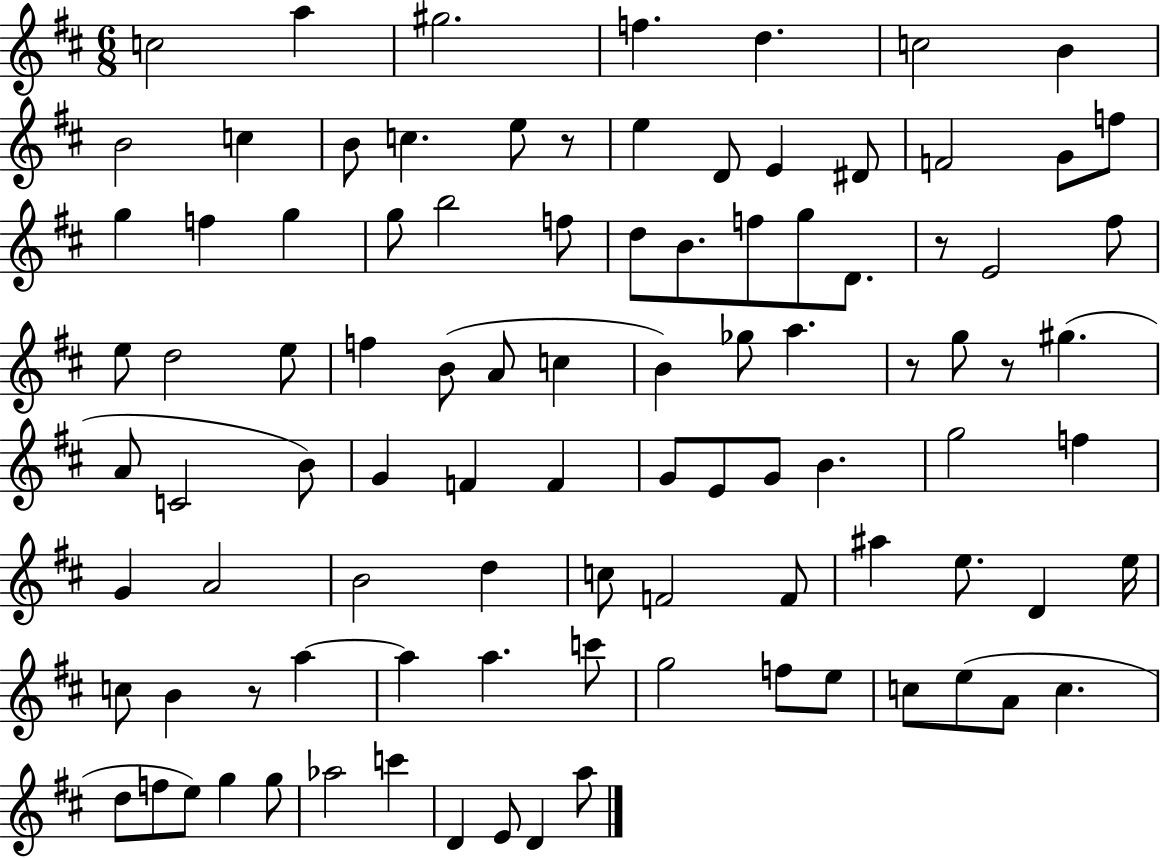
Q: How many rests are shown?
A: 5